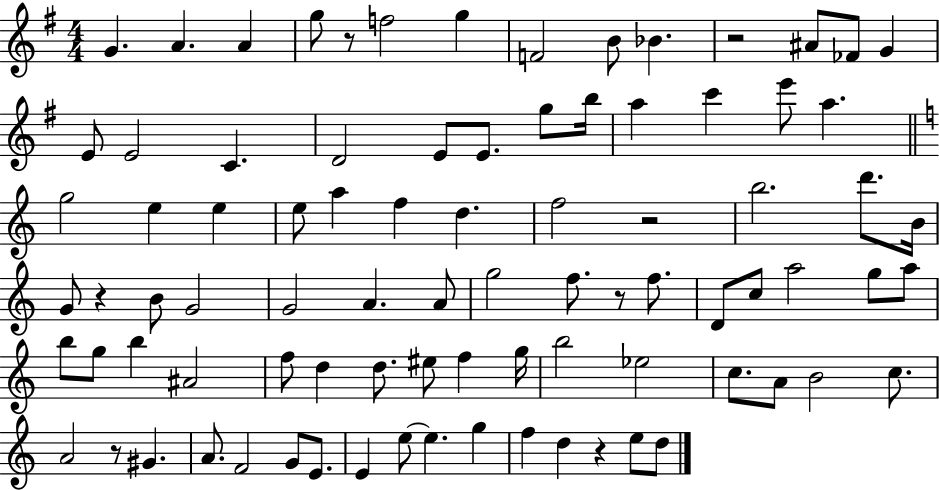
G4/q. A4/q. A4/q G5/e R/e F5/h G5/q F4/h B4/e Bb4/q. R/h A#4/e Fb4/e G4/q E4/e E4/h C4/q. D4/h E4/e E4/e. G5/e B5/s A5/q C6/q E6/e A5/q. G5/h E5/q E5/q E5/e A5/q F5/q D5/q. F5/h R/h B5/h. D6/e. B4/s G4/e R/q B4/e G4/h G4/h A4/q. A4/e G5/h F5/e. R/e F5/e. D4/e C5/e A5/h G5/e A5/e B5/e G5/e B5/q A#4/h F5/e D5/q D5/e. E#5/e F5/q G5/s B5/h Eb5/h C5/e. A4/e B4/h C5/e. A4/h R/e G#4/q. A4/e. F4/h G4/e E4/e. E4/q E5/e E5/q. G5/q F5/q D5/q R/q E5/e D5/e